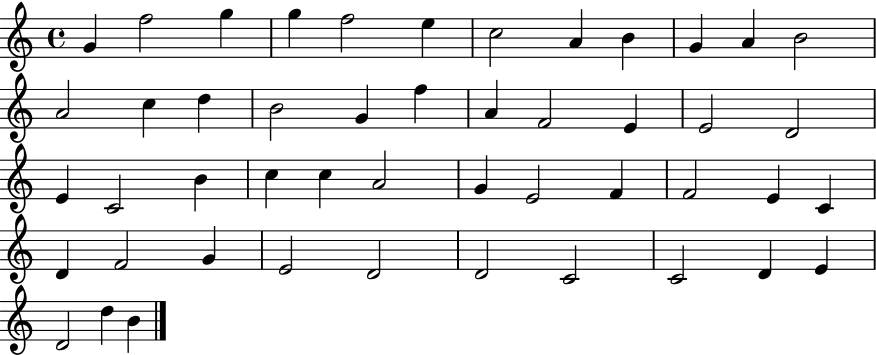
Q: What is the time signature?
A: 4/4